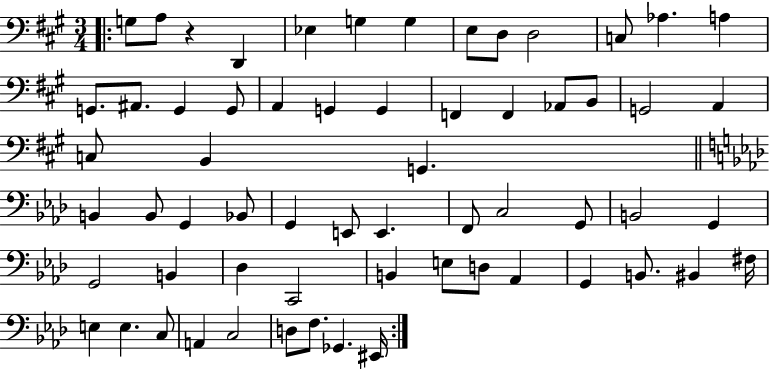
X:1
T:
M:3/4
L:1/8
K:A clef=bass
|: =G, A, z2 D,,2 | _E,2 =G,2 =G,2 | E, D, D,4 | =C, _A,3 =A,2 |
=G,,3/2 ^A,,3/2 =G,,2 =G,, | A,,2 =G,,2 =G,,2 | =F,,2 =F,,2 _A,, B,, | =G,,4 A,,2 |
=C, B,,2 =G,,3 ||
K:Fm clef=bass
=B,,2 =B,, G,,2 _B,, | G,,2 =E,, =E,,3 | F,, C,4 G,, | =B,,4 G,,2 |
G,,4 =B,,2 | D,2 C,,4 | =B,,2 =E, =D, A,,2 | G,,2 =B,,3/2 ^B,,2 ^F,/2 |
=E,2 =E,3 C, | =A,,2 C,4 | =D, F,3/2 _G,,3 ^E,,/2 :|